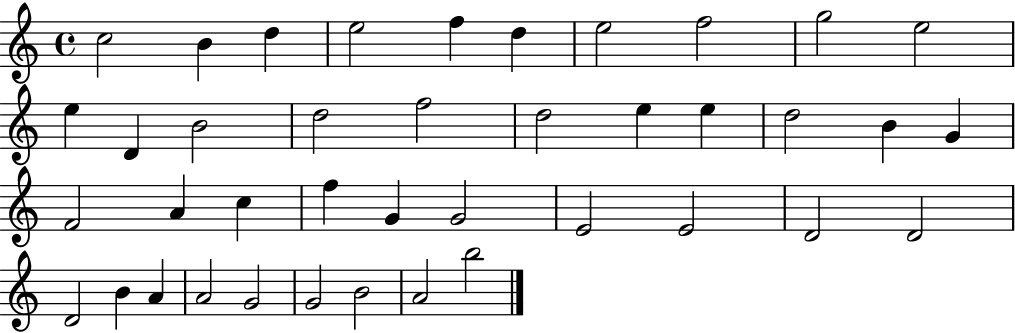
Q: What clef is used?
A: treble